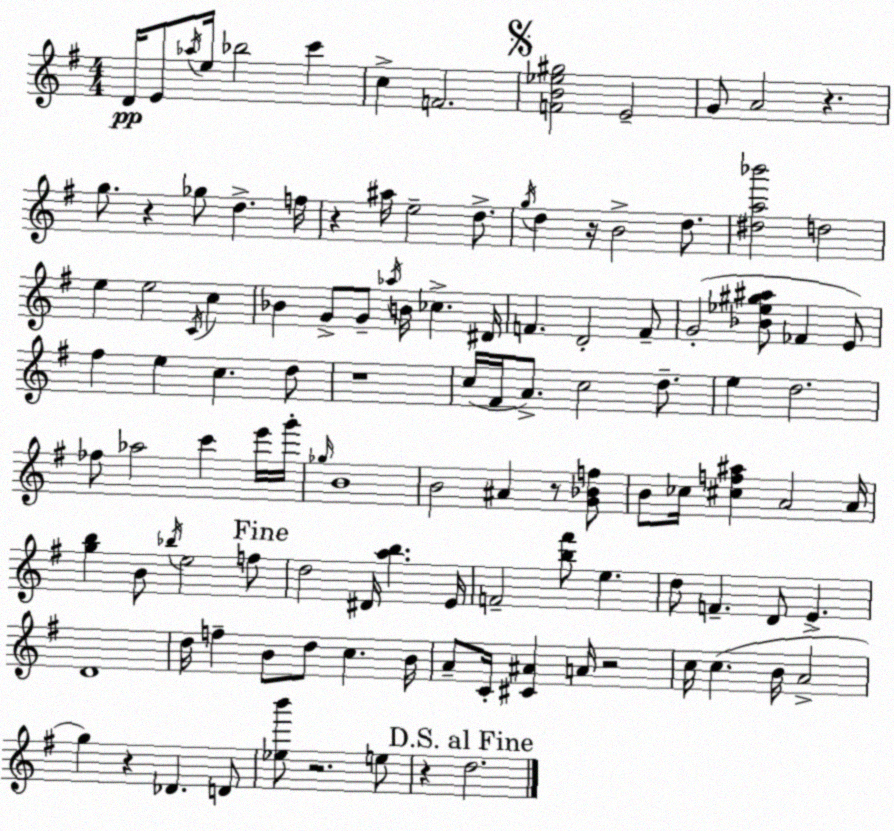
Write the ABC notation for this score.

X:1
T:
M:4/4
L:1/8
K:Em
!pp!D/2 E {/_a/2} e/2 _b4 c'2 | !accent!c2 =F6 !segno!| [=FB_e^g]4 !tenuto!=E4 | G A4 z3 |
g3/2 z2 _g !accent!d3 =f/2 | z2 ^a/2 !tenuto!e4 !accent!d3/2 | {/g/2} d2 z/2 !accent!B4 d3/2 | [^da_b']4 =d4 |
e2 e4 {/C/2} c2 | _B2 !accent!G !tenuto!G {/_a/2} =B/2 !accent!_c3 ^D/2 | =F3 .D4 !tenuto!=F | (.G4 [_B_e^g^a] _F2 =E) |
f2 e2 c3 d | z8 | (c/2 F/2 !accent!A3/2) c4 !tenuto!d3/2 | e2 d6 |
_f _a4 c'2 e'/2 .g'/2 | {_g/2} B8 | B4 ^A2 z [G_B=f] | B _c/2 [^c=f^a]2 =A4 =A/2 |
[gb]2 B {/_b/2} e4 =f "^Fine"| d4 ^D/2 [ab]3 E/2 | !tenuto!=F4 [b^f'] e3 | d !tenuto!=F3 D !accent!E3 |
D8 | d/2 !tenuto!=f2 B d c3 B/2 | !tenuto!A .C/2 [^C^A]2 =A/2 z4 | c/2 (c3 B/2 !accent!A4 |
g2) z2 _D3 =D | [_eb'] z6 =e | z2 d6 "^D.S. al Fine"|]